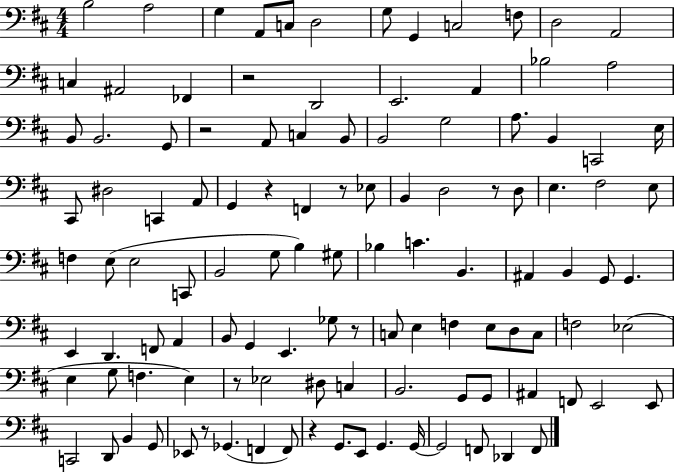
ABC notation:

X:1
T:
M:4/4
L:1/8
K:D clef=bass
B,4 A,4 | G,2 A,, =C, D,4 | G, G,,2 =C,4 =F, | D,4 A,,4 |
=C,2 ^A,,4 _F,,2 | z4 D,,4 | E,,6 A,,2 | _B,4 A,4 |
B,, B,,6 G,, | z4 A,, =C,2 B,, | B,,4 G,4 | A,3/2 B,,2 =C,,4 E,/2 |
C,, ^D,4 =C,,2 A,, | G,,2 z2 =F,,2 z _E, | B,,2 D,4 z D, | E,3 F,4 E, |
=F,2 (E, E,4 =C,, | B,,4 G, B,2) ^G, | _B,2 =C3 =B,,3 | ^A,,2 B,,2 G,, G,,3 |
E,,2 D,,3 =F,, A,,2 | B,, G,,2 E,,3 _G, z | =C, E,2 =F,2 E, D, =C, | =F,4 (_E,4 |
E,2 G, =F,3 E,2) | z _E,4 ^D, =C,2 | B,,6 G,, G,, | ^A,,2 =F,, E,,4 E,, |
=C,,4 D,, B,,2 G,, | _E,, z (_G,,3 =F,,2 =F,,) | z2 G,,3/2 E,, G,,3 G,,/2- | G,,4 =F,, _D,,2 =F,, |]